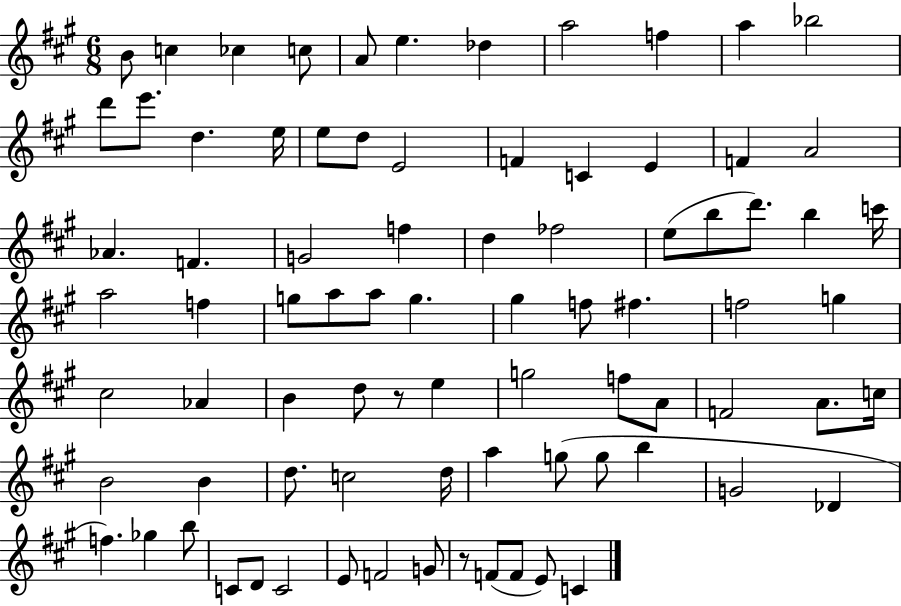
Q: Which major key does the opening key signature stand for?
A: A major